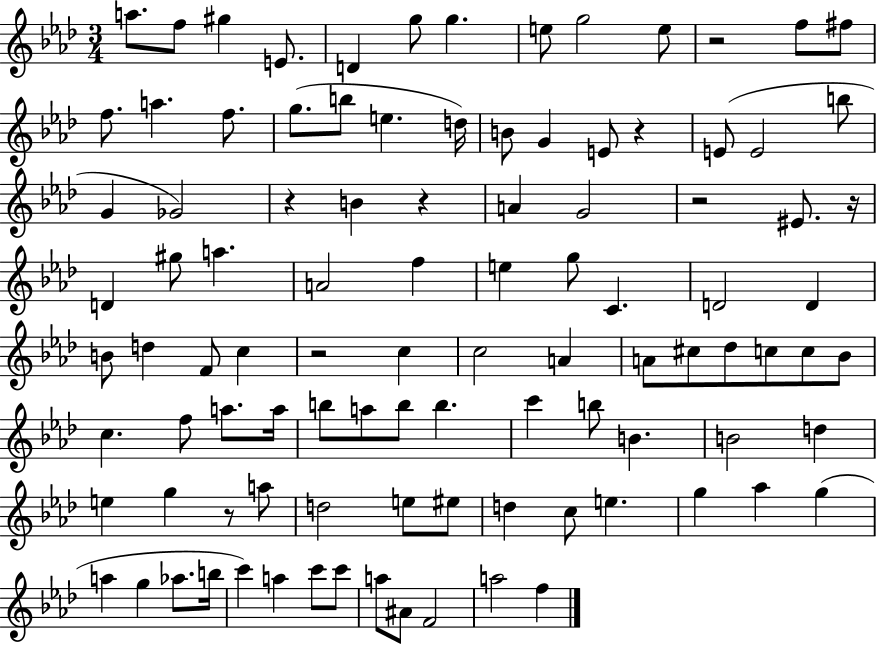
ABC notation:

X:1
T:
M:3/4
L:1/8
K:Ab
=a3/2 f ^g2 =E3/2 | =D2 g g3 | =e g4 =e | z4 f ^f |
f3/2 =a3 f3/2 | (g3/2 =b =e3 =d/2) | =B G2 =E z2 | (=E =E4 =b |
G2 _G4) | z2 =B2 z2 | =A2 G4 | z4 ^E3/2 z/2 |
=D2 ^g =a3 | =A4 f2 | =e2 g C3 | =D4 =D2 |
=B =d2 F c2 | z4 c2 | c4 =A2 | =A ^c d =c =c B |
c3 f =a3/2 =a/2 | =b =a =b =b3 | c'2 =b =B3 | =B4 =d2 |
=e2 g2 z =a | =d4 =e ^e | =d2 c =e3 | g2 a2 (g2 |
=a2 g2 _a3/2 =b/2 | c'2) =a2 c' c' | =a ^A F4 | =a4 f2 |]